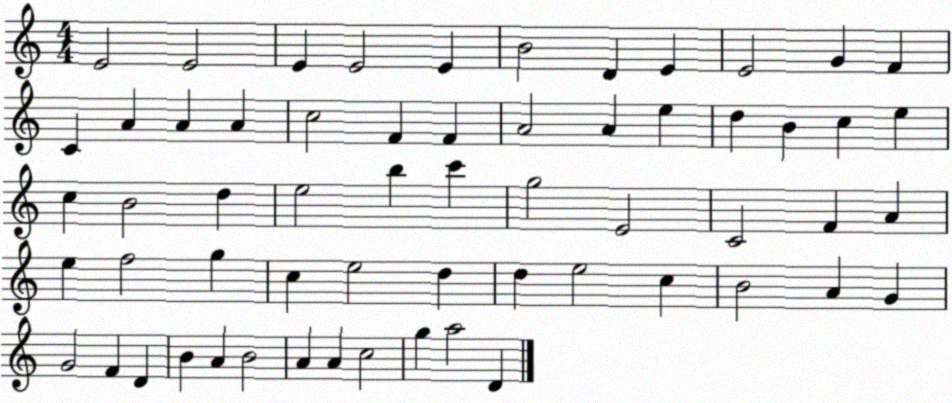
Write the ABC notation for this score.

X:1
T:
M:4/4
L:1/8
K:C
E4 E4 | E2 E4 E2 | B4 D2 E2 | E4 G2 F2 |
C2 A2 A2 A2 | c4 F2 F2 | A4 A2 e2 | d2 B2 c2 e2 |
c2 B4 d2 | e4 b2 c'2 | g4 E4 | C4 F2 A2 |
e2 f4 g2 | c2 e4 d2 | d2 e4 c2 | B4 A2 G2 |
G4 F2 D2 | B2 A2 B4 | A2 A2 c4 | g2 a4 D2 |]